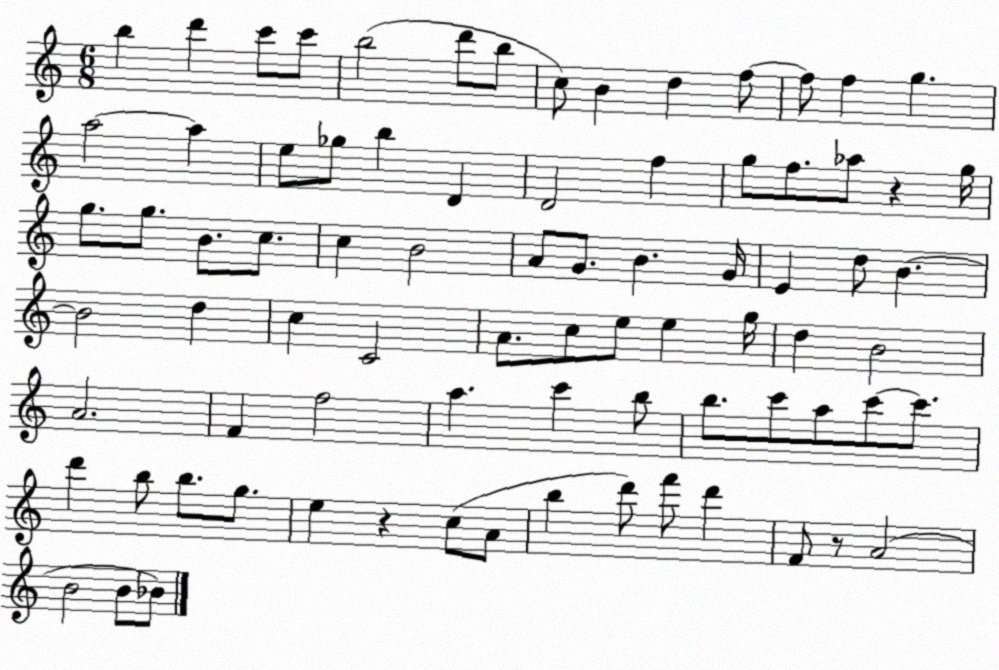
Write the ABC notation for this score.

X:1
T:
M:6/8
L:1/8
K:C
b2 d'2 c' c' | (b4 d' b | c) B2 d2 f- | f f2 g3 |
a4- a2 | e _g b2 D2 | D4 f2 | g f3/2 _a z2 g/2 |
g3/2 g3/2 B3/2 c3/2 | c2 B4 | A G3/2 B3 G/2 | E2 d B3- |
B4 d2 | c2 C4 | A3/2 c e e2 g/2 | d2 B4 |
A6 | F2 f4 | a3 c'2 b | b3/2 c' a c'- c'3/2 |
d'2 b b3/2 g3/2 | e2 z2 (c A | b2 d') f' d'2 | F z (A4 |
B4 B _B) |]